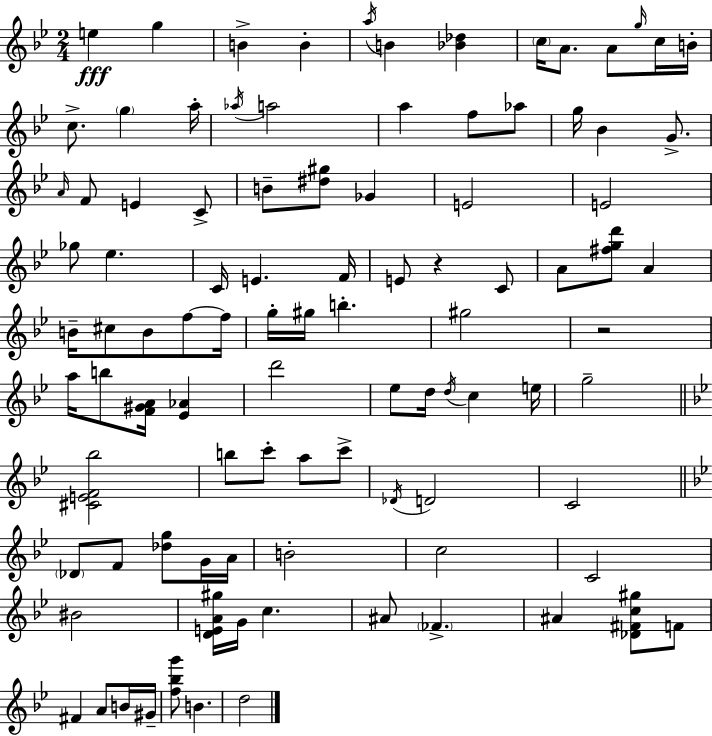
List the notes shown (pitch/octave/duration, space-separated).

E5/q G5/q B4/q B4/q {A5/s} B4/q [Bb4,Db5]/q C5/s A4/e. A4/e {G5/s} C5/s B4/s C5/e. G5/q A5/s {Ab5/s} A5/h A5/q F5/e Ab5/e G5/s Bb4/q G4/e. {A4/s} F4/e E4/q C4/e B4/e [D#5,G#5]/e Gb4/q E4/h E4/h Gb5/e Eb5/q. C4/s E4/q. F4/s E4/e R/q C4/e A4/e [F#5,G5,D6]/e A4/q B4/s C#5/e B4/e F5/e F5/s G5/s G#5/s B5/q. G#5/h R/h A5/s B5/e [F4,G#4,A4]/s [Eb4,Ab4]/q D6/h Eb5/e D5/s {D5/s} C5/q E5/s G5/h [C#4,E4,F4,Bb5]/h B5/e C6/e A5/e C6/e {Db4/s} D4/h C4/h Db4/e F4/e [Db5,G5]/e G4/s A4/s B4/h C5/h C4/h B#4/h [D4,E4,A4,G#5]/s G4/s C5/q. A#4/e Fb4/q. A#4/q [Db4,F#4,C5,G#5]/e F4/e F#4/q A4/e B4/s G#4/s [F5,Bb5,G6]/e B4/q. D5/h